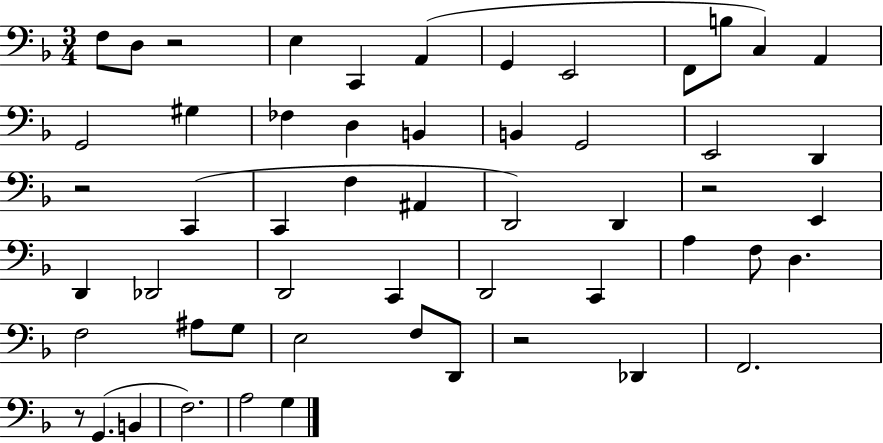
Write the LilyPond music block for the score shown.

{
  \clef bass
  \numericTimeSignature
  \time 3/4
  \key f \major
  f8 d8 r2 | e4 c,4 a,4( | g,4 e,2 | f,8 b8 c4) a,4 | \break g,2 gis4 | fes4 d4 b,4 | b,4 g,2 | e,2 d,4 | \break r2 c,4( | c,4 f4 ais,4 | d,2) d,4 | r2 e,4 | \break d,4 des,2 | d,2 c,4 | d,2 c,4 | a4 f8 d4. | \break f2 ais8 g8 | e2 f8 d,8 | r2 des,4 | f,2. | \break r8 g,4.( b,4 | f2.) | a2 g4 | \bar "|."
}